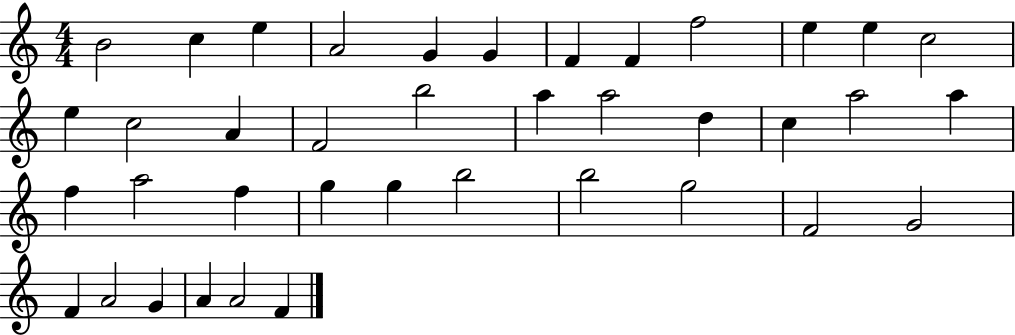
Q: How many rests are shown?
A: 0